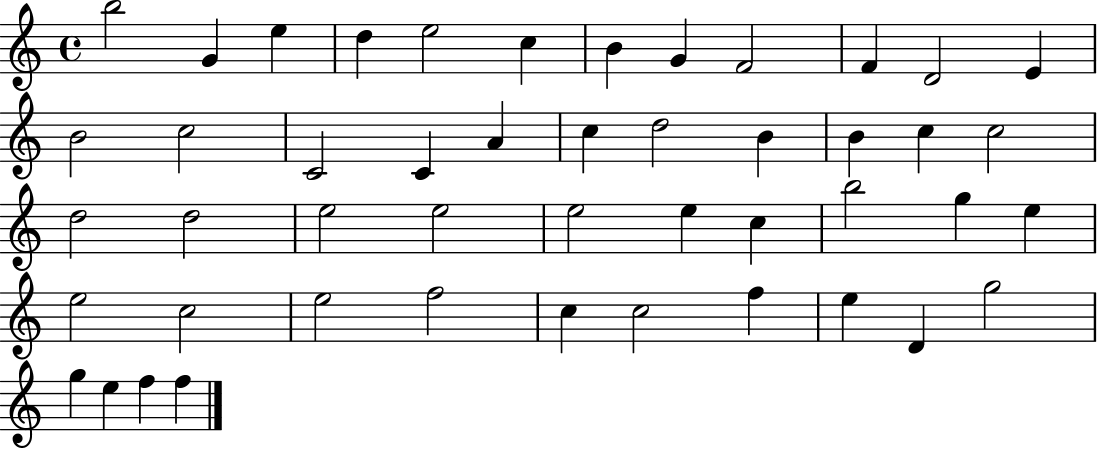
X:1
T:
M:C
L:1/8
K:C
b4 G2 e2 | d2 e4 c2 | B2 G2 F4 | F2 D4 E2 |
B4 c4 | C4 C2 A2 | c2 d4 B2 | B2 c2 c4 |
d4 d4 | e4 e4 | e4 e2 c2 | b4 g2 e2 |
e4 c4 | e4 f4 | c2 c4 f2 | e2 D2 g4 |
g2 e2 f2 f2 |]